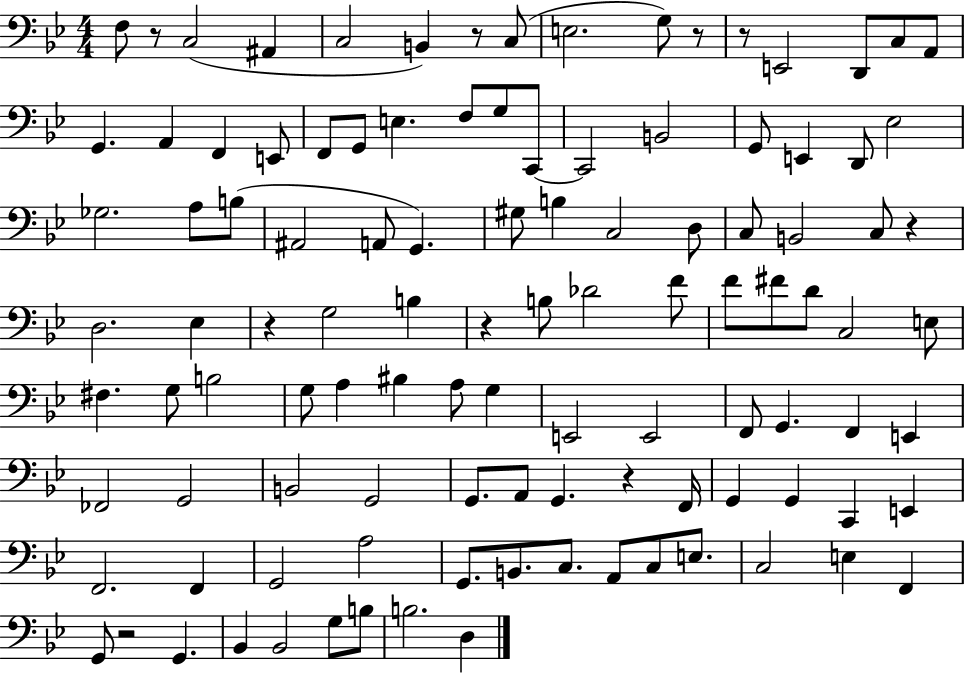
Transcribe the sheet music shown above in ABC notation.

X:1
T:
M:4/4
L:1/8
K:Bb clef=bass
F, z (C,4 ^A,,2 | C,4 =B,,2) z (C, | =E,6 G,) z | z =E,,4 D,, C, A,, |
G,,3 A,,2 F,,2 =E,, | F,, G,, =E,3 F, G, C,,- | C,,4 =B,,4 | G,, =E,,2 D,, _E,4 |
_G,6 A, (=B, | ^A,,4 =A,, G,,3) | ^G, =B,2 C,4 D, | C, =B,,4 C, z2 |
D,6 E,2 | z2 G,4 =B,2 | z2 =B, _D4 F | F ^F D C,4 =E, |
^F,3 G, =B,4 | G, A,2 ^B,2 A, G,2 | =E,,4 =E,,4 | F,, G,,3 F,,2 =E,,2 |
_F,,4 G,,4 | =B,,4 G,,4 | G,,3/2 A,, G,,3 z2 F,,/2 | G,,2 G,,2 C,,2 =E,,2 |
F,,6 F,,2 | G,,4 A,4 | G,,3/2 =B,,3/2 C,3/2 A,, C, =E,3/2 | C,4 =E,2 F,,2 |
G,, z4 G,,3 | B,,2 B,,4 G, =B, | =B,6 D,2 |]